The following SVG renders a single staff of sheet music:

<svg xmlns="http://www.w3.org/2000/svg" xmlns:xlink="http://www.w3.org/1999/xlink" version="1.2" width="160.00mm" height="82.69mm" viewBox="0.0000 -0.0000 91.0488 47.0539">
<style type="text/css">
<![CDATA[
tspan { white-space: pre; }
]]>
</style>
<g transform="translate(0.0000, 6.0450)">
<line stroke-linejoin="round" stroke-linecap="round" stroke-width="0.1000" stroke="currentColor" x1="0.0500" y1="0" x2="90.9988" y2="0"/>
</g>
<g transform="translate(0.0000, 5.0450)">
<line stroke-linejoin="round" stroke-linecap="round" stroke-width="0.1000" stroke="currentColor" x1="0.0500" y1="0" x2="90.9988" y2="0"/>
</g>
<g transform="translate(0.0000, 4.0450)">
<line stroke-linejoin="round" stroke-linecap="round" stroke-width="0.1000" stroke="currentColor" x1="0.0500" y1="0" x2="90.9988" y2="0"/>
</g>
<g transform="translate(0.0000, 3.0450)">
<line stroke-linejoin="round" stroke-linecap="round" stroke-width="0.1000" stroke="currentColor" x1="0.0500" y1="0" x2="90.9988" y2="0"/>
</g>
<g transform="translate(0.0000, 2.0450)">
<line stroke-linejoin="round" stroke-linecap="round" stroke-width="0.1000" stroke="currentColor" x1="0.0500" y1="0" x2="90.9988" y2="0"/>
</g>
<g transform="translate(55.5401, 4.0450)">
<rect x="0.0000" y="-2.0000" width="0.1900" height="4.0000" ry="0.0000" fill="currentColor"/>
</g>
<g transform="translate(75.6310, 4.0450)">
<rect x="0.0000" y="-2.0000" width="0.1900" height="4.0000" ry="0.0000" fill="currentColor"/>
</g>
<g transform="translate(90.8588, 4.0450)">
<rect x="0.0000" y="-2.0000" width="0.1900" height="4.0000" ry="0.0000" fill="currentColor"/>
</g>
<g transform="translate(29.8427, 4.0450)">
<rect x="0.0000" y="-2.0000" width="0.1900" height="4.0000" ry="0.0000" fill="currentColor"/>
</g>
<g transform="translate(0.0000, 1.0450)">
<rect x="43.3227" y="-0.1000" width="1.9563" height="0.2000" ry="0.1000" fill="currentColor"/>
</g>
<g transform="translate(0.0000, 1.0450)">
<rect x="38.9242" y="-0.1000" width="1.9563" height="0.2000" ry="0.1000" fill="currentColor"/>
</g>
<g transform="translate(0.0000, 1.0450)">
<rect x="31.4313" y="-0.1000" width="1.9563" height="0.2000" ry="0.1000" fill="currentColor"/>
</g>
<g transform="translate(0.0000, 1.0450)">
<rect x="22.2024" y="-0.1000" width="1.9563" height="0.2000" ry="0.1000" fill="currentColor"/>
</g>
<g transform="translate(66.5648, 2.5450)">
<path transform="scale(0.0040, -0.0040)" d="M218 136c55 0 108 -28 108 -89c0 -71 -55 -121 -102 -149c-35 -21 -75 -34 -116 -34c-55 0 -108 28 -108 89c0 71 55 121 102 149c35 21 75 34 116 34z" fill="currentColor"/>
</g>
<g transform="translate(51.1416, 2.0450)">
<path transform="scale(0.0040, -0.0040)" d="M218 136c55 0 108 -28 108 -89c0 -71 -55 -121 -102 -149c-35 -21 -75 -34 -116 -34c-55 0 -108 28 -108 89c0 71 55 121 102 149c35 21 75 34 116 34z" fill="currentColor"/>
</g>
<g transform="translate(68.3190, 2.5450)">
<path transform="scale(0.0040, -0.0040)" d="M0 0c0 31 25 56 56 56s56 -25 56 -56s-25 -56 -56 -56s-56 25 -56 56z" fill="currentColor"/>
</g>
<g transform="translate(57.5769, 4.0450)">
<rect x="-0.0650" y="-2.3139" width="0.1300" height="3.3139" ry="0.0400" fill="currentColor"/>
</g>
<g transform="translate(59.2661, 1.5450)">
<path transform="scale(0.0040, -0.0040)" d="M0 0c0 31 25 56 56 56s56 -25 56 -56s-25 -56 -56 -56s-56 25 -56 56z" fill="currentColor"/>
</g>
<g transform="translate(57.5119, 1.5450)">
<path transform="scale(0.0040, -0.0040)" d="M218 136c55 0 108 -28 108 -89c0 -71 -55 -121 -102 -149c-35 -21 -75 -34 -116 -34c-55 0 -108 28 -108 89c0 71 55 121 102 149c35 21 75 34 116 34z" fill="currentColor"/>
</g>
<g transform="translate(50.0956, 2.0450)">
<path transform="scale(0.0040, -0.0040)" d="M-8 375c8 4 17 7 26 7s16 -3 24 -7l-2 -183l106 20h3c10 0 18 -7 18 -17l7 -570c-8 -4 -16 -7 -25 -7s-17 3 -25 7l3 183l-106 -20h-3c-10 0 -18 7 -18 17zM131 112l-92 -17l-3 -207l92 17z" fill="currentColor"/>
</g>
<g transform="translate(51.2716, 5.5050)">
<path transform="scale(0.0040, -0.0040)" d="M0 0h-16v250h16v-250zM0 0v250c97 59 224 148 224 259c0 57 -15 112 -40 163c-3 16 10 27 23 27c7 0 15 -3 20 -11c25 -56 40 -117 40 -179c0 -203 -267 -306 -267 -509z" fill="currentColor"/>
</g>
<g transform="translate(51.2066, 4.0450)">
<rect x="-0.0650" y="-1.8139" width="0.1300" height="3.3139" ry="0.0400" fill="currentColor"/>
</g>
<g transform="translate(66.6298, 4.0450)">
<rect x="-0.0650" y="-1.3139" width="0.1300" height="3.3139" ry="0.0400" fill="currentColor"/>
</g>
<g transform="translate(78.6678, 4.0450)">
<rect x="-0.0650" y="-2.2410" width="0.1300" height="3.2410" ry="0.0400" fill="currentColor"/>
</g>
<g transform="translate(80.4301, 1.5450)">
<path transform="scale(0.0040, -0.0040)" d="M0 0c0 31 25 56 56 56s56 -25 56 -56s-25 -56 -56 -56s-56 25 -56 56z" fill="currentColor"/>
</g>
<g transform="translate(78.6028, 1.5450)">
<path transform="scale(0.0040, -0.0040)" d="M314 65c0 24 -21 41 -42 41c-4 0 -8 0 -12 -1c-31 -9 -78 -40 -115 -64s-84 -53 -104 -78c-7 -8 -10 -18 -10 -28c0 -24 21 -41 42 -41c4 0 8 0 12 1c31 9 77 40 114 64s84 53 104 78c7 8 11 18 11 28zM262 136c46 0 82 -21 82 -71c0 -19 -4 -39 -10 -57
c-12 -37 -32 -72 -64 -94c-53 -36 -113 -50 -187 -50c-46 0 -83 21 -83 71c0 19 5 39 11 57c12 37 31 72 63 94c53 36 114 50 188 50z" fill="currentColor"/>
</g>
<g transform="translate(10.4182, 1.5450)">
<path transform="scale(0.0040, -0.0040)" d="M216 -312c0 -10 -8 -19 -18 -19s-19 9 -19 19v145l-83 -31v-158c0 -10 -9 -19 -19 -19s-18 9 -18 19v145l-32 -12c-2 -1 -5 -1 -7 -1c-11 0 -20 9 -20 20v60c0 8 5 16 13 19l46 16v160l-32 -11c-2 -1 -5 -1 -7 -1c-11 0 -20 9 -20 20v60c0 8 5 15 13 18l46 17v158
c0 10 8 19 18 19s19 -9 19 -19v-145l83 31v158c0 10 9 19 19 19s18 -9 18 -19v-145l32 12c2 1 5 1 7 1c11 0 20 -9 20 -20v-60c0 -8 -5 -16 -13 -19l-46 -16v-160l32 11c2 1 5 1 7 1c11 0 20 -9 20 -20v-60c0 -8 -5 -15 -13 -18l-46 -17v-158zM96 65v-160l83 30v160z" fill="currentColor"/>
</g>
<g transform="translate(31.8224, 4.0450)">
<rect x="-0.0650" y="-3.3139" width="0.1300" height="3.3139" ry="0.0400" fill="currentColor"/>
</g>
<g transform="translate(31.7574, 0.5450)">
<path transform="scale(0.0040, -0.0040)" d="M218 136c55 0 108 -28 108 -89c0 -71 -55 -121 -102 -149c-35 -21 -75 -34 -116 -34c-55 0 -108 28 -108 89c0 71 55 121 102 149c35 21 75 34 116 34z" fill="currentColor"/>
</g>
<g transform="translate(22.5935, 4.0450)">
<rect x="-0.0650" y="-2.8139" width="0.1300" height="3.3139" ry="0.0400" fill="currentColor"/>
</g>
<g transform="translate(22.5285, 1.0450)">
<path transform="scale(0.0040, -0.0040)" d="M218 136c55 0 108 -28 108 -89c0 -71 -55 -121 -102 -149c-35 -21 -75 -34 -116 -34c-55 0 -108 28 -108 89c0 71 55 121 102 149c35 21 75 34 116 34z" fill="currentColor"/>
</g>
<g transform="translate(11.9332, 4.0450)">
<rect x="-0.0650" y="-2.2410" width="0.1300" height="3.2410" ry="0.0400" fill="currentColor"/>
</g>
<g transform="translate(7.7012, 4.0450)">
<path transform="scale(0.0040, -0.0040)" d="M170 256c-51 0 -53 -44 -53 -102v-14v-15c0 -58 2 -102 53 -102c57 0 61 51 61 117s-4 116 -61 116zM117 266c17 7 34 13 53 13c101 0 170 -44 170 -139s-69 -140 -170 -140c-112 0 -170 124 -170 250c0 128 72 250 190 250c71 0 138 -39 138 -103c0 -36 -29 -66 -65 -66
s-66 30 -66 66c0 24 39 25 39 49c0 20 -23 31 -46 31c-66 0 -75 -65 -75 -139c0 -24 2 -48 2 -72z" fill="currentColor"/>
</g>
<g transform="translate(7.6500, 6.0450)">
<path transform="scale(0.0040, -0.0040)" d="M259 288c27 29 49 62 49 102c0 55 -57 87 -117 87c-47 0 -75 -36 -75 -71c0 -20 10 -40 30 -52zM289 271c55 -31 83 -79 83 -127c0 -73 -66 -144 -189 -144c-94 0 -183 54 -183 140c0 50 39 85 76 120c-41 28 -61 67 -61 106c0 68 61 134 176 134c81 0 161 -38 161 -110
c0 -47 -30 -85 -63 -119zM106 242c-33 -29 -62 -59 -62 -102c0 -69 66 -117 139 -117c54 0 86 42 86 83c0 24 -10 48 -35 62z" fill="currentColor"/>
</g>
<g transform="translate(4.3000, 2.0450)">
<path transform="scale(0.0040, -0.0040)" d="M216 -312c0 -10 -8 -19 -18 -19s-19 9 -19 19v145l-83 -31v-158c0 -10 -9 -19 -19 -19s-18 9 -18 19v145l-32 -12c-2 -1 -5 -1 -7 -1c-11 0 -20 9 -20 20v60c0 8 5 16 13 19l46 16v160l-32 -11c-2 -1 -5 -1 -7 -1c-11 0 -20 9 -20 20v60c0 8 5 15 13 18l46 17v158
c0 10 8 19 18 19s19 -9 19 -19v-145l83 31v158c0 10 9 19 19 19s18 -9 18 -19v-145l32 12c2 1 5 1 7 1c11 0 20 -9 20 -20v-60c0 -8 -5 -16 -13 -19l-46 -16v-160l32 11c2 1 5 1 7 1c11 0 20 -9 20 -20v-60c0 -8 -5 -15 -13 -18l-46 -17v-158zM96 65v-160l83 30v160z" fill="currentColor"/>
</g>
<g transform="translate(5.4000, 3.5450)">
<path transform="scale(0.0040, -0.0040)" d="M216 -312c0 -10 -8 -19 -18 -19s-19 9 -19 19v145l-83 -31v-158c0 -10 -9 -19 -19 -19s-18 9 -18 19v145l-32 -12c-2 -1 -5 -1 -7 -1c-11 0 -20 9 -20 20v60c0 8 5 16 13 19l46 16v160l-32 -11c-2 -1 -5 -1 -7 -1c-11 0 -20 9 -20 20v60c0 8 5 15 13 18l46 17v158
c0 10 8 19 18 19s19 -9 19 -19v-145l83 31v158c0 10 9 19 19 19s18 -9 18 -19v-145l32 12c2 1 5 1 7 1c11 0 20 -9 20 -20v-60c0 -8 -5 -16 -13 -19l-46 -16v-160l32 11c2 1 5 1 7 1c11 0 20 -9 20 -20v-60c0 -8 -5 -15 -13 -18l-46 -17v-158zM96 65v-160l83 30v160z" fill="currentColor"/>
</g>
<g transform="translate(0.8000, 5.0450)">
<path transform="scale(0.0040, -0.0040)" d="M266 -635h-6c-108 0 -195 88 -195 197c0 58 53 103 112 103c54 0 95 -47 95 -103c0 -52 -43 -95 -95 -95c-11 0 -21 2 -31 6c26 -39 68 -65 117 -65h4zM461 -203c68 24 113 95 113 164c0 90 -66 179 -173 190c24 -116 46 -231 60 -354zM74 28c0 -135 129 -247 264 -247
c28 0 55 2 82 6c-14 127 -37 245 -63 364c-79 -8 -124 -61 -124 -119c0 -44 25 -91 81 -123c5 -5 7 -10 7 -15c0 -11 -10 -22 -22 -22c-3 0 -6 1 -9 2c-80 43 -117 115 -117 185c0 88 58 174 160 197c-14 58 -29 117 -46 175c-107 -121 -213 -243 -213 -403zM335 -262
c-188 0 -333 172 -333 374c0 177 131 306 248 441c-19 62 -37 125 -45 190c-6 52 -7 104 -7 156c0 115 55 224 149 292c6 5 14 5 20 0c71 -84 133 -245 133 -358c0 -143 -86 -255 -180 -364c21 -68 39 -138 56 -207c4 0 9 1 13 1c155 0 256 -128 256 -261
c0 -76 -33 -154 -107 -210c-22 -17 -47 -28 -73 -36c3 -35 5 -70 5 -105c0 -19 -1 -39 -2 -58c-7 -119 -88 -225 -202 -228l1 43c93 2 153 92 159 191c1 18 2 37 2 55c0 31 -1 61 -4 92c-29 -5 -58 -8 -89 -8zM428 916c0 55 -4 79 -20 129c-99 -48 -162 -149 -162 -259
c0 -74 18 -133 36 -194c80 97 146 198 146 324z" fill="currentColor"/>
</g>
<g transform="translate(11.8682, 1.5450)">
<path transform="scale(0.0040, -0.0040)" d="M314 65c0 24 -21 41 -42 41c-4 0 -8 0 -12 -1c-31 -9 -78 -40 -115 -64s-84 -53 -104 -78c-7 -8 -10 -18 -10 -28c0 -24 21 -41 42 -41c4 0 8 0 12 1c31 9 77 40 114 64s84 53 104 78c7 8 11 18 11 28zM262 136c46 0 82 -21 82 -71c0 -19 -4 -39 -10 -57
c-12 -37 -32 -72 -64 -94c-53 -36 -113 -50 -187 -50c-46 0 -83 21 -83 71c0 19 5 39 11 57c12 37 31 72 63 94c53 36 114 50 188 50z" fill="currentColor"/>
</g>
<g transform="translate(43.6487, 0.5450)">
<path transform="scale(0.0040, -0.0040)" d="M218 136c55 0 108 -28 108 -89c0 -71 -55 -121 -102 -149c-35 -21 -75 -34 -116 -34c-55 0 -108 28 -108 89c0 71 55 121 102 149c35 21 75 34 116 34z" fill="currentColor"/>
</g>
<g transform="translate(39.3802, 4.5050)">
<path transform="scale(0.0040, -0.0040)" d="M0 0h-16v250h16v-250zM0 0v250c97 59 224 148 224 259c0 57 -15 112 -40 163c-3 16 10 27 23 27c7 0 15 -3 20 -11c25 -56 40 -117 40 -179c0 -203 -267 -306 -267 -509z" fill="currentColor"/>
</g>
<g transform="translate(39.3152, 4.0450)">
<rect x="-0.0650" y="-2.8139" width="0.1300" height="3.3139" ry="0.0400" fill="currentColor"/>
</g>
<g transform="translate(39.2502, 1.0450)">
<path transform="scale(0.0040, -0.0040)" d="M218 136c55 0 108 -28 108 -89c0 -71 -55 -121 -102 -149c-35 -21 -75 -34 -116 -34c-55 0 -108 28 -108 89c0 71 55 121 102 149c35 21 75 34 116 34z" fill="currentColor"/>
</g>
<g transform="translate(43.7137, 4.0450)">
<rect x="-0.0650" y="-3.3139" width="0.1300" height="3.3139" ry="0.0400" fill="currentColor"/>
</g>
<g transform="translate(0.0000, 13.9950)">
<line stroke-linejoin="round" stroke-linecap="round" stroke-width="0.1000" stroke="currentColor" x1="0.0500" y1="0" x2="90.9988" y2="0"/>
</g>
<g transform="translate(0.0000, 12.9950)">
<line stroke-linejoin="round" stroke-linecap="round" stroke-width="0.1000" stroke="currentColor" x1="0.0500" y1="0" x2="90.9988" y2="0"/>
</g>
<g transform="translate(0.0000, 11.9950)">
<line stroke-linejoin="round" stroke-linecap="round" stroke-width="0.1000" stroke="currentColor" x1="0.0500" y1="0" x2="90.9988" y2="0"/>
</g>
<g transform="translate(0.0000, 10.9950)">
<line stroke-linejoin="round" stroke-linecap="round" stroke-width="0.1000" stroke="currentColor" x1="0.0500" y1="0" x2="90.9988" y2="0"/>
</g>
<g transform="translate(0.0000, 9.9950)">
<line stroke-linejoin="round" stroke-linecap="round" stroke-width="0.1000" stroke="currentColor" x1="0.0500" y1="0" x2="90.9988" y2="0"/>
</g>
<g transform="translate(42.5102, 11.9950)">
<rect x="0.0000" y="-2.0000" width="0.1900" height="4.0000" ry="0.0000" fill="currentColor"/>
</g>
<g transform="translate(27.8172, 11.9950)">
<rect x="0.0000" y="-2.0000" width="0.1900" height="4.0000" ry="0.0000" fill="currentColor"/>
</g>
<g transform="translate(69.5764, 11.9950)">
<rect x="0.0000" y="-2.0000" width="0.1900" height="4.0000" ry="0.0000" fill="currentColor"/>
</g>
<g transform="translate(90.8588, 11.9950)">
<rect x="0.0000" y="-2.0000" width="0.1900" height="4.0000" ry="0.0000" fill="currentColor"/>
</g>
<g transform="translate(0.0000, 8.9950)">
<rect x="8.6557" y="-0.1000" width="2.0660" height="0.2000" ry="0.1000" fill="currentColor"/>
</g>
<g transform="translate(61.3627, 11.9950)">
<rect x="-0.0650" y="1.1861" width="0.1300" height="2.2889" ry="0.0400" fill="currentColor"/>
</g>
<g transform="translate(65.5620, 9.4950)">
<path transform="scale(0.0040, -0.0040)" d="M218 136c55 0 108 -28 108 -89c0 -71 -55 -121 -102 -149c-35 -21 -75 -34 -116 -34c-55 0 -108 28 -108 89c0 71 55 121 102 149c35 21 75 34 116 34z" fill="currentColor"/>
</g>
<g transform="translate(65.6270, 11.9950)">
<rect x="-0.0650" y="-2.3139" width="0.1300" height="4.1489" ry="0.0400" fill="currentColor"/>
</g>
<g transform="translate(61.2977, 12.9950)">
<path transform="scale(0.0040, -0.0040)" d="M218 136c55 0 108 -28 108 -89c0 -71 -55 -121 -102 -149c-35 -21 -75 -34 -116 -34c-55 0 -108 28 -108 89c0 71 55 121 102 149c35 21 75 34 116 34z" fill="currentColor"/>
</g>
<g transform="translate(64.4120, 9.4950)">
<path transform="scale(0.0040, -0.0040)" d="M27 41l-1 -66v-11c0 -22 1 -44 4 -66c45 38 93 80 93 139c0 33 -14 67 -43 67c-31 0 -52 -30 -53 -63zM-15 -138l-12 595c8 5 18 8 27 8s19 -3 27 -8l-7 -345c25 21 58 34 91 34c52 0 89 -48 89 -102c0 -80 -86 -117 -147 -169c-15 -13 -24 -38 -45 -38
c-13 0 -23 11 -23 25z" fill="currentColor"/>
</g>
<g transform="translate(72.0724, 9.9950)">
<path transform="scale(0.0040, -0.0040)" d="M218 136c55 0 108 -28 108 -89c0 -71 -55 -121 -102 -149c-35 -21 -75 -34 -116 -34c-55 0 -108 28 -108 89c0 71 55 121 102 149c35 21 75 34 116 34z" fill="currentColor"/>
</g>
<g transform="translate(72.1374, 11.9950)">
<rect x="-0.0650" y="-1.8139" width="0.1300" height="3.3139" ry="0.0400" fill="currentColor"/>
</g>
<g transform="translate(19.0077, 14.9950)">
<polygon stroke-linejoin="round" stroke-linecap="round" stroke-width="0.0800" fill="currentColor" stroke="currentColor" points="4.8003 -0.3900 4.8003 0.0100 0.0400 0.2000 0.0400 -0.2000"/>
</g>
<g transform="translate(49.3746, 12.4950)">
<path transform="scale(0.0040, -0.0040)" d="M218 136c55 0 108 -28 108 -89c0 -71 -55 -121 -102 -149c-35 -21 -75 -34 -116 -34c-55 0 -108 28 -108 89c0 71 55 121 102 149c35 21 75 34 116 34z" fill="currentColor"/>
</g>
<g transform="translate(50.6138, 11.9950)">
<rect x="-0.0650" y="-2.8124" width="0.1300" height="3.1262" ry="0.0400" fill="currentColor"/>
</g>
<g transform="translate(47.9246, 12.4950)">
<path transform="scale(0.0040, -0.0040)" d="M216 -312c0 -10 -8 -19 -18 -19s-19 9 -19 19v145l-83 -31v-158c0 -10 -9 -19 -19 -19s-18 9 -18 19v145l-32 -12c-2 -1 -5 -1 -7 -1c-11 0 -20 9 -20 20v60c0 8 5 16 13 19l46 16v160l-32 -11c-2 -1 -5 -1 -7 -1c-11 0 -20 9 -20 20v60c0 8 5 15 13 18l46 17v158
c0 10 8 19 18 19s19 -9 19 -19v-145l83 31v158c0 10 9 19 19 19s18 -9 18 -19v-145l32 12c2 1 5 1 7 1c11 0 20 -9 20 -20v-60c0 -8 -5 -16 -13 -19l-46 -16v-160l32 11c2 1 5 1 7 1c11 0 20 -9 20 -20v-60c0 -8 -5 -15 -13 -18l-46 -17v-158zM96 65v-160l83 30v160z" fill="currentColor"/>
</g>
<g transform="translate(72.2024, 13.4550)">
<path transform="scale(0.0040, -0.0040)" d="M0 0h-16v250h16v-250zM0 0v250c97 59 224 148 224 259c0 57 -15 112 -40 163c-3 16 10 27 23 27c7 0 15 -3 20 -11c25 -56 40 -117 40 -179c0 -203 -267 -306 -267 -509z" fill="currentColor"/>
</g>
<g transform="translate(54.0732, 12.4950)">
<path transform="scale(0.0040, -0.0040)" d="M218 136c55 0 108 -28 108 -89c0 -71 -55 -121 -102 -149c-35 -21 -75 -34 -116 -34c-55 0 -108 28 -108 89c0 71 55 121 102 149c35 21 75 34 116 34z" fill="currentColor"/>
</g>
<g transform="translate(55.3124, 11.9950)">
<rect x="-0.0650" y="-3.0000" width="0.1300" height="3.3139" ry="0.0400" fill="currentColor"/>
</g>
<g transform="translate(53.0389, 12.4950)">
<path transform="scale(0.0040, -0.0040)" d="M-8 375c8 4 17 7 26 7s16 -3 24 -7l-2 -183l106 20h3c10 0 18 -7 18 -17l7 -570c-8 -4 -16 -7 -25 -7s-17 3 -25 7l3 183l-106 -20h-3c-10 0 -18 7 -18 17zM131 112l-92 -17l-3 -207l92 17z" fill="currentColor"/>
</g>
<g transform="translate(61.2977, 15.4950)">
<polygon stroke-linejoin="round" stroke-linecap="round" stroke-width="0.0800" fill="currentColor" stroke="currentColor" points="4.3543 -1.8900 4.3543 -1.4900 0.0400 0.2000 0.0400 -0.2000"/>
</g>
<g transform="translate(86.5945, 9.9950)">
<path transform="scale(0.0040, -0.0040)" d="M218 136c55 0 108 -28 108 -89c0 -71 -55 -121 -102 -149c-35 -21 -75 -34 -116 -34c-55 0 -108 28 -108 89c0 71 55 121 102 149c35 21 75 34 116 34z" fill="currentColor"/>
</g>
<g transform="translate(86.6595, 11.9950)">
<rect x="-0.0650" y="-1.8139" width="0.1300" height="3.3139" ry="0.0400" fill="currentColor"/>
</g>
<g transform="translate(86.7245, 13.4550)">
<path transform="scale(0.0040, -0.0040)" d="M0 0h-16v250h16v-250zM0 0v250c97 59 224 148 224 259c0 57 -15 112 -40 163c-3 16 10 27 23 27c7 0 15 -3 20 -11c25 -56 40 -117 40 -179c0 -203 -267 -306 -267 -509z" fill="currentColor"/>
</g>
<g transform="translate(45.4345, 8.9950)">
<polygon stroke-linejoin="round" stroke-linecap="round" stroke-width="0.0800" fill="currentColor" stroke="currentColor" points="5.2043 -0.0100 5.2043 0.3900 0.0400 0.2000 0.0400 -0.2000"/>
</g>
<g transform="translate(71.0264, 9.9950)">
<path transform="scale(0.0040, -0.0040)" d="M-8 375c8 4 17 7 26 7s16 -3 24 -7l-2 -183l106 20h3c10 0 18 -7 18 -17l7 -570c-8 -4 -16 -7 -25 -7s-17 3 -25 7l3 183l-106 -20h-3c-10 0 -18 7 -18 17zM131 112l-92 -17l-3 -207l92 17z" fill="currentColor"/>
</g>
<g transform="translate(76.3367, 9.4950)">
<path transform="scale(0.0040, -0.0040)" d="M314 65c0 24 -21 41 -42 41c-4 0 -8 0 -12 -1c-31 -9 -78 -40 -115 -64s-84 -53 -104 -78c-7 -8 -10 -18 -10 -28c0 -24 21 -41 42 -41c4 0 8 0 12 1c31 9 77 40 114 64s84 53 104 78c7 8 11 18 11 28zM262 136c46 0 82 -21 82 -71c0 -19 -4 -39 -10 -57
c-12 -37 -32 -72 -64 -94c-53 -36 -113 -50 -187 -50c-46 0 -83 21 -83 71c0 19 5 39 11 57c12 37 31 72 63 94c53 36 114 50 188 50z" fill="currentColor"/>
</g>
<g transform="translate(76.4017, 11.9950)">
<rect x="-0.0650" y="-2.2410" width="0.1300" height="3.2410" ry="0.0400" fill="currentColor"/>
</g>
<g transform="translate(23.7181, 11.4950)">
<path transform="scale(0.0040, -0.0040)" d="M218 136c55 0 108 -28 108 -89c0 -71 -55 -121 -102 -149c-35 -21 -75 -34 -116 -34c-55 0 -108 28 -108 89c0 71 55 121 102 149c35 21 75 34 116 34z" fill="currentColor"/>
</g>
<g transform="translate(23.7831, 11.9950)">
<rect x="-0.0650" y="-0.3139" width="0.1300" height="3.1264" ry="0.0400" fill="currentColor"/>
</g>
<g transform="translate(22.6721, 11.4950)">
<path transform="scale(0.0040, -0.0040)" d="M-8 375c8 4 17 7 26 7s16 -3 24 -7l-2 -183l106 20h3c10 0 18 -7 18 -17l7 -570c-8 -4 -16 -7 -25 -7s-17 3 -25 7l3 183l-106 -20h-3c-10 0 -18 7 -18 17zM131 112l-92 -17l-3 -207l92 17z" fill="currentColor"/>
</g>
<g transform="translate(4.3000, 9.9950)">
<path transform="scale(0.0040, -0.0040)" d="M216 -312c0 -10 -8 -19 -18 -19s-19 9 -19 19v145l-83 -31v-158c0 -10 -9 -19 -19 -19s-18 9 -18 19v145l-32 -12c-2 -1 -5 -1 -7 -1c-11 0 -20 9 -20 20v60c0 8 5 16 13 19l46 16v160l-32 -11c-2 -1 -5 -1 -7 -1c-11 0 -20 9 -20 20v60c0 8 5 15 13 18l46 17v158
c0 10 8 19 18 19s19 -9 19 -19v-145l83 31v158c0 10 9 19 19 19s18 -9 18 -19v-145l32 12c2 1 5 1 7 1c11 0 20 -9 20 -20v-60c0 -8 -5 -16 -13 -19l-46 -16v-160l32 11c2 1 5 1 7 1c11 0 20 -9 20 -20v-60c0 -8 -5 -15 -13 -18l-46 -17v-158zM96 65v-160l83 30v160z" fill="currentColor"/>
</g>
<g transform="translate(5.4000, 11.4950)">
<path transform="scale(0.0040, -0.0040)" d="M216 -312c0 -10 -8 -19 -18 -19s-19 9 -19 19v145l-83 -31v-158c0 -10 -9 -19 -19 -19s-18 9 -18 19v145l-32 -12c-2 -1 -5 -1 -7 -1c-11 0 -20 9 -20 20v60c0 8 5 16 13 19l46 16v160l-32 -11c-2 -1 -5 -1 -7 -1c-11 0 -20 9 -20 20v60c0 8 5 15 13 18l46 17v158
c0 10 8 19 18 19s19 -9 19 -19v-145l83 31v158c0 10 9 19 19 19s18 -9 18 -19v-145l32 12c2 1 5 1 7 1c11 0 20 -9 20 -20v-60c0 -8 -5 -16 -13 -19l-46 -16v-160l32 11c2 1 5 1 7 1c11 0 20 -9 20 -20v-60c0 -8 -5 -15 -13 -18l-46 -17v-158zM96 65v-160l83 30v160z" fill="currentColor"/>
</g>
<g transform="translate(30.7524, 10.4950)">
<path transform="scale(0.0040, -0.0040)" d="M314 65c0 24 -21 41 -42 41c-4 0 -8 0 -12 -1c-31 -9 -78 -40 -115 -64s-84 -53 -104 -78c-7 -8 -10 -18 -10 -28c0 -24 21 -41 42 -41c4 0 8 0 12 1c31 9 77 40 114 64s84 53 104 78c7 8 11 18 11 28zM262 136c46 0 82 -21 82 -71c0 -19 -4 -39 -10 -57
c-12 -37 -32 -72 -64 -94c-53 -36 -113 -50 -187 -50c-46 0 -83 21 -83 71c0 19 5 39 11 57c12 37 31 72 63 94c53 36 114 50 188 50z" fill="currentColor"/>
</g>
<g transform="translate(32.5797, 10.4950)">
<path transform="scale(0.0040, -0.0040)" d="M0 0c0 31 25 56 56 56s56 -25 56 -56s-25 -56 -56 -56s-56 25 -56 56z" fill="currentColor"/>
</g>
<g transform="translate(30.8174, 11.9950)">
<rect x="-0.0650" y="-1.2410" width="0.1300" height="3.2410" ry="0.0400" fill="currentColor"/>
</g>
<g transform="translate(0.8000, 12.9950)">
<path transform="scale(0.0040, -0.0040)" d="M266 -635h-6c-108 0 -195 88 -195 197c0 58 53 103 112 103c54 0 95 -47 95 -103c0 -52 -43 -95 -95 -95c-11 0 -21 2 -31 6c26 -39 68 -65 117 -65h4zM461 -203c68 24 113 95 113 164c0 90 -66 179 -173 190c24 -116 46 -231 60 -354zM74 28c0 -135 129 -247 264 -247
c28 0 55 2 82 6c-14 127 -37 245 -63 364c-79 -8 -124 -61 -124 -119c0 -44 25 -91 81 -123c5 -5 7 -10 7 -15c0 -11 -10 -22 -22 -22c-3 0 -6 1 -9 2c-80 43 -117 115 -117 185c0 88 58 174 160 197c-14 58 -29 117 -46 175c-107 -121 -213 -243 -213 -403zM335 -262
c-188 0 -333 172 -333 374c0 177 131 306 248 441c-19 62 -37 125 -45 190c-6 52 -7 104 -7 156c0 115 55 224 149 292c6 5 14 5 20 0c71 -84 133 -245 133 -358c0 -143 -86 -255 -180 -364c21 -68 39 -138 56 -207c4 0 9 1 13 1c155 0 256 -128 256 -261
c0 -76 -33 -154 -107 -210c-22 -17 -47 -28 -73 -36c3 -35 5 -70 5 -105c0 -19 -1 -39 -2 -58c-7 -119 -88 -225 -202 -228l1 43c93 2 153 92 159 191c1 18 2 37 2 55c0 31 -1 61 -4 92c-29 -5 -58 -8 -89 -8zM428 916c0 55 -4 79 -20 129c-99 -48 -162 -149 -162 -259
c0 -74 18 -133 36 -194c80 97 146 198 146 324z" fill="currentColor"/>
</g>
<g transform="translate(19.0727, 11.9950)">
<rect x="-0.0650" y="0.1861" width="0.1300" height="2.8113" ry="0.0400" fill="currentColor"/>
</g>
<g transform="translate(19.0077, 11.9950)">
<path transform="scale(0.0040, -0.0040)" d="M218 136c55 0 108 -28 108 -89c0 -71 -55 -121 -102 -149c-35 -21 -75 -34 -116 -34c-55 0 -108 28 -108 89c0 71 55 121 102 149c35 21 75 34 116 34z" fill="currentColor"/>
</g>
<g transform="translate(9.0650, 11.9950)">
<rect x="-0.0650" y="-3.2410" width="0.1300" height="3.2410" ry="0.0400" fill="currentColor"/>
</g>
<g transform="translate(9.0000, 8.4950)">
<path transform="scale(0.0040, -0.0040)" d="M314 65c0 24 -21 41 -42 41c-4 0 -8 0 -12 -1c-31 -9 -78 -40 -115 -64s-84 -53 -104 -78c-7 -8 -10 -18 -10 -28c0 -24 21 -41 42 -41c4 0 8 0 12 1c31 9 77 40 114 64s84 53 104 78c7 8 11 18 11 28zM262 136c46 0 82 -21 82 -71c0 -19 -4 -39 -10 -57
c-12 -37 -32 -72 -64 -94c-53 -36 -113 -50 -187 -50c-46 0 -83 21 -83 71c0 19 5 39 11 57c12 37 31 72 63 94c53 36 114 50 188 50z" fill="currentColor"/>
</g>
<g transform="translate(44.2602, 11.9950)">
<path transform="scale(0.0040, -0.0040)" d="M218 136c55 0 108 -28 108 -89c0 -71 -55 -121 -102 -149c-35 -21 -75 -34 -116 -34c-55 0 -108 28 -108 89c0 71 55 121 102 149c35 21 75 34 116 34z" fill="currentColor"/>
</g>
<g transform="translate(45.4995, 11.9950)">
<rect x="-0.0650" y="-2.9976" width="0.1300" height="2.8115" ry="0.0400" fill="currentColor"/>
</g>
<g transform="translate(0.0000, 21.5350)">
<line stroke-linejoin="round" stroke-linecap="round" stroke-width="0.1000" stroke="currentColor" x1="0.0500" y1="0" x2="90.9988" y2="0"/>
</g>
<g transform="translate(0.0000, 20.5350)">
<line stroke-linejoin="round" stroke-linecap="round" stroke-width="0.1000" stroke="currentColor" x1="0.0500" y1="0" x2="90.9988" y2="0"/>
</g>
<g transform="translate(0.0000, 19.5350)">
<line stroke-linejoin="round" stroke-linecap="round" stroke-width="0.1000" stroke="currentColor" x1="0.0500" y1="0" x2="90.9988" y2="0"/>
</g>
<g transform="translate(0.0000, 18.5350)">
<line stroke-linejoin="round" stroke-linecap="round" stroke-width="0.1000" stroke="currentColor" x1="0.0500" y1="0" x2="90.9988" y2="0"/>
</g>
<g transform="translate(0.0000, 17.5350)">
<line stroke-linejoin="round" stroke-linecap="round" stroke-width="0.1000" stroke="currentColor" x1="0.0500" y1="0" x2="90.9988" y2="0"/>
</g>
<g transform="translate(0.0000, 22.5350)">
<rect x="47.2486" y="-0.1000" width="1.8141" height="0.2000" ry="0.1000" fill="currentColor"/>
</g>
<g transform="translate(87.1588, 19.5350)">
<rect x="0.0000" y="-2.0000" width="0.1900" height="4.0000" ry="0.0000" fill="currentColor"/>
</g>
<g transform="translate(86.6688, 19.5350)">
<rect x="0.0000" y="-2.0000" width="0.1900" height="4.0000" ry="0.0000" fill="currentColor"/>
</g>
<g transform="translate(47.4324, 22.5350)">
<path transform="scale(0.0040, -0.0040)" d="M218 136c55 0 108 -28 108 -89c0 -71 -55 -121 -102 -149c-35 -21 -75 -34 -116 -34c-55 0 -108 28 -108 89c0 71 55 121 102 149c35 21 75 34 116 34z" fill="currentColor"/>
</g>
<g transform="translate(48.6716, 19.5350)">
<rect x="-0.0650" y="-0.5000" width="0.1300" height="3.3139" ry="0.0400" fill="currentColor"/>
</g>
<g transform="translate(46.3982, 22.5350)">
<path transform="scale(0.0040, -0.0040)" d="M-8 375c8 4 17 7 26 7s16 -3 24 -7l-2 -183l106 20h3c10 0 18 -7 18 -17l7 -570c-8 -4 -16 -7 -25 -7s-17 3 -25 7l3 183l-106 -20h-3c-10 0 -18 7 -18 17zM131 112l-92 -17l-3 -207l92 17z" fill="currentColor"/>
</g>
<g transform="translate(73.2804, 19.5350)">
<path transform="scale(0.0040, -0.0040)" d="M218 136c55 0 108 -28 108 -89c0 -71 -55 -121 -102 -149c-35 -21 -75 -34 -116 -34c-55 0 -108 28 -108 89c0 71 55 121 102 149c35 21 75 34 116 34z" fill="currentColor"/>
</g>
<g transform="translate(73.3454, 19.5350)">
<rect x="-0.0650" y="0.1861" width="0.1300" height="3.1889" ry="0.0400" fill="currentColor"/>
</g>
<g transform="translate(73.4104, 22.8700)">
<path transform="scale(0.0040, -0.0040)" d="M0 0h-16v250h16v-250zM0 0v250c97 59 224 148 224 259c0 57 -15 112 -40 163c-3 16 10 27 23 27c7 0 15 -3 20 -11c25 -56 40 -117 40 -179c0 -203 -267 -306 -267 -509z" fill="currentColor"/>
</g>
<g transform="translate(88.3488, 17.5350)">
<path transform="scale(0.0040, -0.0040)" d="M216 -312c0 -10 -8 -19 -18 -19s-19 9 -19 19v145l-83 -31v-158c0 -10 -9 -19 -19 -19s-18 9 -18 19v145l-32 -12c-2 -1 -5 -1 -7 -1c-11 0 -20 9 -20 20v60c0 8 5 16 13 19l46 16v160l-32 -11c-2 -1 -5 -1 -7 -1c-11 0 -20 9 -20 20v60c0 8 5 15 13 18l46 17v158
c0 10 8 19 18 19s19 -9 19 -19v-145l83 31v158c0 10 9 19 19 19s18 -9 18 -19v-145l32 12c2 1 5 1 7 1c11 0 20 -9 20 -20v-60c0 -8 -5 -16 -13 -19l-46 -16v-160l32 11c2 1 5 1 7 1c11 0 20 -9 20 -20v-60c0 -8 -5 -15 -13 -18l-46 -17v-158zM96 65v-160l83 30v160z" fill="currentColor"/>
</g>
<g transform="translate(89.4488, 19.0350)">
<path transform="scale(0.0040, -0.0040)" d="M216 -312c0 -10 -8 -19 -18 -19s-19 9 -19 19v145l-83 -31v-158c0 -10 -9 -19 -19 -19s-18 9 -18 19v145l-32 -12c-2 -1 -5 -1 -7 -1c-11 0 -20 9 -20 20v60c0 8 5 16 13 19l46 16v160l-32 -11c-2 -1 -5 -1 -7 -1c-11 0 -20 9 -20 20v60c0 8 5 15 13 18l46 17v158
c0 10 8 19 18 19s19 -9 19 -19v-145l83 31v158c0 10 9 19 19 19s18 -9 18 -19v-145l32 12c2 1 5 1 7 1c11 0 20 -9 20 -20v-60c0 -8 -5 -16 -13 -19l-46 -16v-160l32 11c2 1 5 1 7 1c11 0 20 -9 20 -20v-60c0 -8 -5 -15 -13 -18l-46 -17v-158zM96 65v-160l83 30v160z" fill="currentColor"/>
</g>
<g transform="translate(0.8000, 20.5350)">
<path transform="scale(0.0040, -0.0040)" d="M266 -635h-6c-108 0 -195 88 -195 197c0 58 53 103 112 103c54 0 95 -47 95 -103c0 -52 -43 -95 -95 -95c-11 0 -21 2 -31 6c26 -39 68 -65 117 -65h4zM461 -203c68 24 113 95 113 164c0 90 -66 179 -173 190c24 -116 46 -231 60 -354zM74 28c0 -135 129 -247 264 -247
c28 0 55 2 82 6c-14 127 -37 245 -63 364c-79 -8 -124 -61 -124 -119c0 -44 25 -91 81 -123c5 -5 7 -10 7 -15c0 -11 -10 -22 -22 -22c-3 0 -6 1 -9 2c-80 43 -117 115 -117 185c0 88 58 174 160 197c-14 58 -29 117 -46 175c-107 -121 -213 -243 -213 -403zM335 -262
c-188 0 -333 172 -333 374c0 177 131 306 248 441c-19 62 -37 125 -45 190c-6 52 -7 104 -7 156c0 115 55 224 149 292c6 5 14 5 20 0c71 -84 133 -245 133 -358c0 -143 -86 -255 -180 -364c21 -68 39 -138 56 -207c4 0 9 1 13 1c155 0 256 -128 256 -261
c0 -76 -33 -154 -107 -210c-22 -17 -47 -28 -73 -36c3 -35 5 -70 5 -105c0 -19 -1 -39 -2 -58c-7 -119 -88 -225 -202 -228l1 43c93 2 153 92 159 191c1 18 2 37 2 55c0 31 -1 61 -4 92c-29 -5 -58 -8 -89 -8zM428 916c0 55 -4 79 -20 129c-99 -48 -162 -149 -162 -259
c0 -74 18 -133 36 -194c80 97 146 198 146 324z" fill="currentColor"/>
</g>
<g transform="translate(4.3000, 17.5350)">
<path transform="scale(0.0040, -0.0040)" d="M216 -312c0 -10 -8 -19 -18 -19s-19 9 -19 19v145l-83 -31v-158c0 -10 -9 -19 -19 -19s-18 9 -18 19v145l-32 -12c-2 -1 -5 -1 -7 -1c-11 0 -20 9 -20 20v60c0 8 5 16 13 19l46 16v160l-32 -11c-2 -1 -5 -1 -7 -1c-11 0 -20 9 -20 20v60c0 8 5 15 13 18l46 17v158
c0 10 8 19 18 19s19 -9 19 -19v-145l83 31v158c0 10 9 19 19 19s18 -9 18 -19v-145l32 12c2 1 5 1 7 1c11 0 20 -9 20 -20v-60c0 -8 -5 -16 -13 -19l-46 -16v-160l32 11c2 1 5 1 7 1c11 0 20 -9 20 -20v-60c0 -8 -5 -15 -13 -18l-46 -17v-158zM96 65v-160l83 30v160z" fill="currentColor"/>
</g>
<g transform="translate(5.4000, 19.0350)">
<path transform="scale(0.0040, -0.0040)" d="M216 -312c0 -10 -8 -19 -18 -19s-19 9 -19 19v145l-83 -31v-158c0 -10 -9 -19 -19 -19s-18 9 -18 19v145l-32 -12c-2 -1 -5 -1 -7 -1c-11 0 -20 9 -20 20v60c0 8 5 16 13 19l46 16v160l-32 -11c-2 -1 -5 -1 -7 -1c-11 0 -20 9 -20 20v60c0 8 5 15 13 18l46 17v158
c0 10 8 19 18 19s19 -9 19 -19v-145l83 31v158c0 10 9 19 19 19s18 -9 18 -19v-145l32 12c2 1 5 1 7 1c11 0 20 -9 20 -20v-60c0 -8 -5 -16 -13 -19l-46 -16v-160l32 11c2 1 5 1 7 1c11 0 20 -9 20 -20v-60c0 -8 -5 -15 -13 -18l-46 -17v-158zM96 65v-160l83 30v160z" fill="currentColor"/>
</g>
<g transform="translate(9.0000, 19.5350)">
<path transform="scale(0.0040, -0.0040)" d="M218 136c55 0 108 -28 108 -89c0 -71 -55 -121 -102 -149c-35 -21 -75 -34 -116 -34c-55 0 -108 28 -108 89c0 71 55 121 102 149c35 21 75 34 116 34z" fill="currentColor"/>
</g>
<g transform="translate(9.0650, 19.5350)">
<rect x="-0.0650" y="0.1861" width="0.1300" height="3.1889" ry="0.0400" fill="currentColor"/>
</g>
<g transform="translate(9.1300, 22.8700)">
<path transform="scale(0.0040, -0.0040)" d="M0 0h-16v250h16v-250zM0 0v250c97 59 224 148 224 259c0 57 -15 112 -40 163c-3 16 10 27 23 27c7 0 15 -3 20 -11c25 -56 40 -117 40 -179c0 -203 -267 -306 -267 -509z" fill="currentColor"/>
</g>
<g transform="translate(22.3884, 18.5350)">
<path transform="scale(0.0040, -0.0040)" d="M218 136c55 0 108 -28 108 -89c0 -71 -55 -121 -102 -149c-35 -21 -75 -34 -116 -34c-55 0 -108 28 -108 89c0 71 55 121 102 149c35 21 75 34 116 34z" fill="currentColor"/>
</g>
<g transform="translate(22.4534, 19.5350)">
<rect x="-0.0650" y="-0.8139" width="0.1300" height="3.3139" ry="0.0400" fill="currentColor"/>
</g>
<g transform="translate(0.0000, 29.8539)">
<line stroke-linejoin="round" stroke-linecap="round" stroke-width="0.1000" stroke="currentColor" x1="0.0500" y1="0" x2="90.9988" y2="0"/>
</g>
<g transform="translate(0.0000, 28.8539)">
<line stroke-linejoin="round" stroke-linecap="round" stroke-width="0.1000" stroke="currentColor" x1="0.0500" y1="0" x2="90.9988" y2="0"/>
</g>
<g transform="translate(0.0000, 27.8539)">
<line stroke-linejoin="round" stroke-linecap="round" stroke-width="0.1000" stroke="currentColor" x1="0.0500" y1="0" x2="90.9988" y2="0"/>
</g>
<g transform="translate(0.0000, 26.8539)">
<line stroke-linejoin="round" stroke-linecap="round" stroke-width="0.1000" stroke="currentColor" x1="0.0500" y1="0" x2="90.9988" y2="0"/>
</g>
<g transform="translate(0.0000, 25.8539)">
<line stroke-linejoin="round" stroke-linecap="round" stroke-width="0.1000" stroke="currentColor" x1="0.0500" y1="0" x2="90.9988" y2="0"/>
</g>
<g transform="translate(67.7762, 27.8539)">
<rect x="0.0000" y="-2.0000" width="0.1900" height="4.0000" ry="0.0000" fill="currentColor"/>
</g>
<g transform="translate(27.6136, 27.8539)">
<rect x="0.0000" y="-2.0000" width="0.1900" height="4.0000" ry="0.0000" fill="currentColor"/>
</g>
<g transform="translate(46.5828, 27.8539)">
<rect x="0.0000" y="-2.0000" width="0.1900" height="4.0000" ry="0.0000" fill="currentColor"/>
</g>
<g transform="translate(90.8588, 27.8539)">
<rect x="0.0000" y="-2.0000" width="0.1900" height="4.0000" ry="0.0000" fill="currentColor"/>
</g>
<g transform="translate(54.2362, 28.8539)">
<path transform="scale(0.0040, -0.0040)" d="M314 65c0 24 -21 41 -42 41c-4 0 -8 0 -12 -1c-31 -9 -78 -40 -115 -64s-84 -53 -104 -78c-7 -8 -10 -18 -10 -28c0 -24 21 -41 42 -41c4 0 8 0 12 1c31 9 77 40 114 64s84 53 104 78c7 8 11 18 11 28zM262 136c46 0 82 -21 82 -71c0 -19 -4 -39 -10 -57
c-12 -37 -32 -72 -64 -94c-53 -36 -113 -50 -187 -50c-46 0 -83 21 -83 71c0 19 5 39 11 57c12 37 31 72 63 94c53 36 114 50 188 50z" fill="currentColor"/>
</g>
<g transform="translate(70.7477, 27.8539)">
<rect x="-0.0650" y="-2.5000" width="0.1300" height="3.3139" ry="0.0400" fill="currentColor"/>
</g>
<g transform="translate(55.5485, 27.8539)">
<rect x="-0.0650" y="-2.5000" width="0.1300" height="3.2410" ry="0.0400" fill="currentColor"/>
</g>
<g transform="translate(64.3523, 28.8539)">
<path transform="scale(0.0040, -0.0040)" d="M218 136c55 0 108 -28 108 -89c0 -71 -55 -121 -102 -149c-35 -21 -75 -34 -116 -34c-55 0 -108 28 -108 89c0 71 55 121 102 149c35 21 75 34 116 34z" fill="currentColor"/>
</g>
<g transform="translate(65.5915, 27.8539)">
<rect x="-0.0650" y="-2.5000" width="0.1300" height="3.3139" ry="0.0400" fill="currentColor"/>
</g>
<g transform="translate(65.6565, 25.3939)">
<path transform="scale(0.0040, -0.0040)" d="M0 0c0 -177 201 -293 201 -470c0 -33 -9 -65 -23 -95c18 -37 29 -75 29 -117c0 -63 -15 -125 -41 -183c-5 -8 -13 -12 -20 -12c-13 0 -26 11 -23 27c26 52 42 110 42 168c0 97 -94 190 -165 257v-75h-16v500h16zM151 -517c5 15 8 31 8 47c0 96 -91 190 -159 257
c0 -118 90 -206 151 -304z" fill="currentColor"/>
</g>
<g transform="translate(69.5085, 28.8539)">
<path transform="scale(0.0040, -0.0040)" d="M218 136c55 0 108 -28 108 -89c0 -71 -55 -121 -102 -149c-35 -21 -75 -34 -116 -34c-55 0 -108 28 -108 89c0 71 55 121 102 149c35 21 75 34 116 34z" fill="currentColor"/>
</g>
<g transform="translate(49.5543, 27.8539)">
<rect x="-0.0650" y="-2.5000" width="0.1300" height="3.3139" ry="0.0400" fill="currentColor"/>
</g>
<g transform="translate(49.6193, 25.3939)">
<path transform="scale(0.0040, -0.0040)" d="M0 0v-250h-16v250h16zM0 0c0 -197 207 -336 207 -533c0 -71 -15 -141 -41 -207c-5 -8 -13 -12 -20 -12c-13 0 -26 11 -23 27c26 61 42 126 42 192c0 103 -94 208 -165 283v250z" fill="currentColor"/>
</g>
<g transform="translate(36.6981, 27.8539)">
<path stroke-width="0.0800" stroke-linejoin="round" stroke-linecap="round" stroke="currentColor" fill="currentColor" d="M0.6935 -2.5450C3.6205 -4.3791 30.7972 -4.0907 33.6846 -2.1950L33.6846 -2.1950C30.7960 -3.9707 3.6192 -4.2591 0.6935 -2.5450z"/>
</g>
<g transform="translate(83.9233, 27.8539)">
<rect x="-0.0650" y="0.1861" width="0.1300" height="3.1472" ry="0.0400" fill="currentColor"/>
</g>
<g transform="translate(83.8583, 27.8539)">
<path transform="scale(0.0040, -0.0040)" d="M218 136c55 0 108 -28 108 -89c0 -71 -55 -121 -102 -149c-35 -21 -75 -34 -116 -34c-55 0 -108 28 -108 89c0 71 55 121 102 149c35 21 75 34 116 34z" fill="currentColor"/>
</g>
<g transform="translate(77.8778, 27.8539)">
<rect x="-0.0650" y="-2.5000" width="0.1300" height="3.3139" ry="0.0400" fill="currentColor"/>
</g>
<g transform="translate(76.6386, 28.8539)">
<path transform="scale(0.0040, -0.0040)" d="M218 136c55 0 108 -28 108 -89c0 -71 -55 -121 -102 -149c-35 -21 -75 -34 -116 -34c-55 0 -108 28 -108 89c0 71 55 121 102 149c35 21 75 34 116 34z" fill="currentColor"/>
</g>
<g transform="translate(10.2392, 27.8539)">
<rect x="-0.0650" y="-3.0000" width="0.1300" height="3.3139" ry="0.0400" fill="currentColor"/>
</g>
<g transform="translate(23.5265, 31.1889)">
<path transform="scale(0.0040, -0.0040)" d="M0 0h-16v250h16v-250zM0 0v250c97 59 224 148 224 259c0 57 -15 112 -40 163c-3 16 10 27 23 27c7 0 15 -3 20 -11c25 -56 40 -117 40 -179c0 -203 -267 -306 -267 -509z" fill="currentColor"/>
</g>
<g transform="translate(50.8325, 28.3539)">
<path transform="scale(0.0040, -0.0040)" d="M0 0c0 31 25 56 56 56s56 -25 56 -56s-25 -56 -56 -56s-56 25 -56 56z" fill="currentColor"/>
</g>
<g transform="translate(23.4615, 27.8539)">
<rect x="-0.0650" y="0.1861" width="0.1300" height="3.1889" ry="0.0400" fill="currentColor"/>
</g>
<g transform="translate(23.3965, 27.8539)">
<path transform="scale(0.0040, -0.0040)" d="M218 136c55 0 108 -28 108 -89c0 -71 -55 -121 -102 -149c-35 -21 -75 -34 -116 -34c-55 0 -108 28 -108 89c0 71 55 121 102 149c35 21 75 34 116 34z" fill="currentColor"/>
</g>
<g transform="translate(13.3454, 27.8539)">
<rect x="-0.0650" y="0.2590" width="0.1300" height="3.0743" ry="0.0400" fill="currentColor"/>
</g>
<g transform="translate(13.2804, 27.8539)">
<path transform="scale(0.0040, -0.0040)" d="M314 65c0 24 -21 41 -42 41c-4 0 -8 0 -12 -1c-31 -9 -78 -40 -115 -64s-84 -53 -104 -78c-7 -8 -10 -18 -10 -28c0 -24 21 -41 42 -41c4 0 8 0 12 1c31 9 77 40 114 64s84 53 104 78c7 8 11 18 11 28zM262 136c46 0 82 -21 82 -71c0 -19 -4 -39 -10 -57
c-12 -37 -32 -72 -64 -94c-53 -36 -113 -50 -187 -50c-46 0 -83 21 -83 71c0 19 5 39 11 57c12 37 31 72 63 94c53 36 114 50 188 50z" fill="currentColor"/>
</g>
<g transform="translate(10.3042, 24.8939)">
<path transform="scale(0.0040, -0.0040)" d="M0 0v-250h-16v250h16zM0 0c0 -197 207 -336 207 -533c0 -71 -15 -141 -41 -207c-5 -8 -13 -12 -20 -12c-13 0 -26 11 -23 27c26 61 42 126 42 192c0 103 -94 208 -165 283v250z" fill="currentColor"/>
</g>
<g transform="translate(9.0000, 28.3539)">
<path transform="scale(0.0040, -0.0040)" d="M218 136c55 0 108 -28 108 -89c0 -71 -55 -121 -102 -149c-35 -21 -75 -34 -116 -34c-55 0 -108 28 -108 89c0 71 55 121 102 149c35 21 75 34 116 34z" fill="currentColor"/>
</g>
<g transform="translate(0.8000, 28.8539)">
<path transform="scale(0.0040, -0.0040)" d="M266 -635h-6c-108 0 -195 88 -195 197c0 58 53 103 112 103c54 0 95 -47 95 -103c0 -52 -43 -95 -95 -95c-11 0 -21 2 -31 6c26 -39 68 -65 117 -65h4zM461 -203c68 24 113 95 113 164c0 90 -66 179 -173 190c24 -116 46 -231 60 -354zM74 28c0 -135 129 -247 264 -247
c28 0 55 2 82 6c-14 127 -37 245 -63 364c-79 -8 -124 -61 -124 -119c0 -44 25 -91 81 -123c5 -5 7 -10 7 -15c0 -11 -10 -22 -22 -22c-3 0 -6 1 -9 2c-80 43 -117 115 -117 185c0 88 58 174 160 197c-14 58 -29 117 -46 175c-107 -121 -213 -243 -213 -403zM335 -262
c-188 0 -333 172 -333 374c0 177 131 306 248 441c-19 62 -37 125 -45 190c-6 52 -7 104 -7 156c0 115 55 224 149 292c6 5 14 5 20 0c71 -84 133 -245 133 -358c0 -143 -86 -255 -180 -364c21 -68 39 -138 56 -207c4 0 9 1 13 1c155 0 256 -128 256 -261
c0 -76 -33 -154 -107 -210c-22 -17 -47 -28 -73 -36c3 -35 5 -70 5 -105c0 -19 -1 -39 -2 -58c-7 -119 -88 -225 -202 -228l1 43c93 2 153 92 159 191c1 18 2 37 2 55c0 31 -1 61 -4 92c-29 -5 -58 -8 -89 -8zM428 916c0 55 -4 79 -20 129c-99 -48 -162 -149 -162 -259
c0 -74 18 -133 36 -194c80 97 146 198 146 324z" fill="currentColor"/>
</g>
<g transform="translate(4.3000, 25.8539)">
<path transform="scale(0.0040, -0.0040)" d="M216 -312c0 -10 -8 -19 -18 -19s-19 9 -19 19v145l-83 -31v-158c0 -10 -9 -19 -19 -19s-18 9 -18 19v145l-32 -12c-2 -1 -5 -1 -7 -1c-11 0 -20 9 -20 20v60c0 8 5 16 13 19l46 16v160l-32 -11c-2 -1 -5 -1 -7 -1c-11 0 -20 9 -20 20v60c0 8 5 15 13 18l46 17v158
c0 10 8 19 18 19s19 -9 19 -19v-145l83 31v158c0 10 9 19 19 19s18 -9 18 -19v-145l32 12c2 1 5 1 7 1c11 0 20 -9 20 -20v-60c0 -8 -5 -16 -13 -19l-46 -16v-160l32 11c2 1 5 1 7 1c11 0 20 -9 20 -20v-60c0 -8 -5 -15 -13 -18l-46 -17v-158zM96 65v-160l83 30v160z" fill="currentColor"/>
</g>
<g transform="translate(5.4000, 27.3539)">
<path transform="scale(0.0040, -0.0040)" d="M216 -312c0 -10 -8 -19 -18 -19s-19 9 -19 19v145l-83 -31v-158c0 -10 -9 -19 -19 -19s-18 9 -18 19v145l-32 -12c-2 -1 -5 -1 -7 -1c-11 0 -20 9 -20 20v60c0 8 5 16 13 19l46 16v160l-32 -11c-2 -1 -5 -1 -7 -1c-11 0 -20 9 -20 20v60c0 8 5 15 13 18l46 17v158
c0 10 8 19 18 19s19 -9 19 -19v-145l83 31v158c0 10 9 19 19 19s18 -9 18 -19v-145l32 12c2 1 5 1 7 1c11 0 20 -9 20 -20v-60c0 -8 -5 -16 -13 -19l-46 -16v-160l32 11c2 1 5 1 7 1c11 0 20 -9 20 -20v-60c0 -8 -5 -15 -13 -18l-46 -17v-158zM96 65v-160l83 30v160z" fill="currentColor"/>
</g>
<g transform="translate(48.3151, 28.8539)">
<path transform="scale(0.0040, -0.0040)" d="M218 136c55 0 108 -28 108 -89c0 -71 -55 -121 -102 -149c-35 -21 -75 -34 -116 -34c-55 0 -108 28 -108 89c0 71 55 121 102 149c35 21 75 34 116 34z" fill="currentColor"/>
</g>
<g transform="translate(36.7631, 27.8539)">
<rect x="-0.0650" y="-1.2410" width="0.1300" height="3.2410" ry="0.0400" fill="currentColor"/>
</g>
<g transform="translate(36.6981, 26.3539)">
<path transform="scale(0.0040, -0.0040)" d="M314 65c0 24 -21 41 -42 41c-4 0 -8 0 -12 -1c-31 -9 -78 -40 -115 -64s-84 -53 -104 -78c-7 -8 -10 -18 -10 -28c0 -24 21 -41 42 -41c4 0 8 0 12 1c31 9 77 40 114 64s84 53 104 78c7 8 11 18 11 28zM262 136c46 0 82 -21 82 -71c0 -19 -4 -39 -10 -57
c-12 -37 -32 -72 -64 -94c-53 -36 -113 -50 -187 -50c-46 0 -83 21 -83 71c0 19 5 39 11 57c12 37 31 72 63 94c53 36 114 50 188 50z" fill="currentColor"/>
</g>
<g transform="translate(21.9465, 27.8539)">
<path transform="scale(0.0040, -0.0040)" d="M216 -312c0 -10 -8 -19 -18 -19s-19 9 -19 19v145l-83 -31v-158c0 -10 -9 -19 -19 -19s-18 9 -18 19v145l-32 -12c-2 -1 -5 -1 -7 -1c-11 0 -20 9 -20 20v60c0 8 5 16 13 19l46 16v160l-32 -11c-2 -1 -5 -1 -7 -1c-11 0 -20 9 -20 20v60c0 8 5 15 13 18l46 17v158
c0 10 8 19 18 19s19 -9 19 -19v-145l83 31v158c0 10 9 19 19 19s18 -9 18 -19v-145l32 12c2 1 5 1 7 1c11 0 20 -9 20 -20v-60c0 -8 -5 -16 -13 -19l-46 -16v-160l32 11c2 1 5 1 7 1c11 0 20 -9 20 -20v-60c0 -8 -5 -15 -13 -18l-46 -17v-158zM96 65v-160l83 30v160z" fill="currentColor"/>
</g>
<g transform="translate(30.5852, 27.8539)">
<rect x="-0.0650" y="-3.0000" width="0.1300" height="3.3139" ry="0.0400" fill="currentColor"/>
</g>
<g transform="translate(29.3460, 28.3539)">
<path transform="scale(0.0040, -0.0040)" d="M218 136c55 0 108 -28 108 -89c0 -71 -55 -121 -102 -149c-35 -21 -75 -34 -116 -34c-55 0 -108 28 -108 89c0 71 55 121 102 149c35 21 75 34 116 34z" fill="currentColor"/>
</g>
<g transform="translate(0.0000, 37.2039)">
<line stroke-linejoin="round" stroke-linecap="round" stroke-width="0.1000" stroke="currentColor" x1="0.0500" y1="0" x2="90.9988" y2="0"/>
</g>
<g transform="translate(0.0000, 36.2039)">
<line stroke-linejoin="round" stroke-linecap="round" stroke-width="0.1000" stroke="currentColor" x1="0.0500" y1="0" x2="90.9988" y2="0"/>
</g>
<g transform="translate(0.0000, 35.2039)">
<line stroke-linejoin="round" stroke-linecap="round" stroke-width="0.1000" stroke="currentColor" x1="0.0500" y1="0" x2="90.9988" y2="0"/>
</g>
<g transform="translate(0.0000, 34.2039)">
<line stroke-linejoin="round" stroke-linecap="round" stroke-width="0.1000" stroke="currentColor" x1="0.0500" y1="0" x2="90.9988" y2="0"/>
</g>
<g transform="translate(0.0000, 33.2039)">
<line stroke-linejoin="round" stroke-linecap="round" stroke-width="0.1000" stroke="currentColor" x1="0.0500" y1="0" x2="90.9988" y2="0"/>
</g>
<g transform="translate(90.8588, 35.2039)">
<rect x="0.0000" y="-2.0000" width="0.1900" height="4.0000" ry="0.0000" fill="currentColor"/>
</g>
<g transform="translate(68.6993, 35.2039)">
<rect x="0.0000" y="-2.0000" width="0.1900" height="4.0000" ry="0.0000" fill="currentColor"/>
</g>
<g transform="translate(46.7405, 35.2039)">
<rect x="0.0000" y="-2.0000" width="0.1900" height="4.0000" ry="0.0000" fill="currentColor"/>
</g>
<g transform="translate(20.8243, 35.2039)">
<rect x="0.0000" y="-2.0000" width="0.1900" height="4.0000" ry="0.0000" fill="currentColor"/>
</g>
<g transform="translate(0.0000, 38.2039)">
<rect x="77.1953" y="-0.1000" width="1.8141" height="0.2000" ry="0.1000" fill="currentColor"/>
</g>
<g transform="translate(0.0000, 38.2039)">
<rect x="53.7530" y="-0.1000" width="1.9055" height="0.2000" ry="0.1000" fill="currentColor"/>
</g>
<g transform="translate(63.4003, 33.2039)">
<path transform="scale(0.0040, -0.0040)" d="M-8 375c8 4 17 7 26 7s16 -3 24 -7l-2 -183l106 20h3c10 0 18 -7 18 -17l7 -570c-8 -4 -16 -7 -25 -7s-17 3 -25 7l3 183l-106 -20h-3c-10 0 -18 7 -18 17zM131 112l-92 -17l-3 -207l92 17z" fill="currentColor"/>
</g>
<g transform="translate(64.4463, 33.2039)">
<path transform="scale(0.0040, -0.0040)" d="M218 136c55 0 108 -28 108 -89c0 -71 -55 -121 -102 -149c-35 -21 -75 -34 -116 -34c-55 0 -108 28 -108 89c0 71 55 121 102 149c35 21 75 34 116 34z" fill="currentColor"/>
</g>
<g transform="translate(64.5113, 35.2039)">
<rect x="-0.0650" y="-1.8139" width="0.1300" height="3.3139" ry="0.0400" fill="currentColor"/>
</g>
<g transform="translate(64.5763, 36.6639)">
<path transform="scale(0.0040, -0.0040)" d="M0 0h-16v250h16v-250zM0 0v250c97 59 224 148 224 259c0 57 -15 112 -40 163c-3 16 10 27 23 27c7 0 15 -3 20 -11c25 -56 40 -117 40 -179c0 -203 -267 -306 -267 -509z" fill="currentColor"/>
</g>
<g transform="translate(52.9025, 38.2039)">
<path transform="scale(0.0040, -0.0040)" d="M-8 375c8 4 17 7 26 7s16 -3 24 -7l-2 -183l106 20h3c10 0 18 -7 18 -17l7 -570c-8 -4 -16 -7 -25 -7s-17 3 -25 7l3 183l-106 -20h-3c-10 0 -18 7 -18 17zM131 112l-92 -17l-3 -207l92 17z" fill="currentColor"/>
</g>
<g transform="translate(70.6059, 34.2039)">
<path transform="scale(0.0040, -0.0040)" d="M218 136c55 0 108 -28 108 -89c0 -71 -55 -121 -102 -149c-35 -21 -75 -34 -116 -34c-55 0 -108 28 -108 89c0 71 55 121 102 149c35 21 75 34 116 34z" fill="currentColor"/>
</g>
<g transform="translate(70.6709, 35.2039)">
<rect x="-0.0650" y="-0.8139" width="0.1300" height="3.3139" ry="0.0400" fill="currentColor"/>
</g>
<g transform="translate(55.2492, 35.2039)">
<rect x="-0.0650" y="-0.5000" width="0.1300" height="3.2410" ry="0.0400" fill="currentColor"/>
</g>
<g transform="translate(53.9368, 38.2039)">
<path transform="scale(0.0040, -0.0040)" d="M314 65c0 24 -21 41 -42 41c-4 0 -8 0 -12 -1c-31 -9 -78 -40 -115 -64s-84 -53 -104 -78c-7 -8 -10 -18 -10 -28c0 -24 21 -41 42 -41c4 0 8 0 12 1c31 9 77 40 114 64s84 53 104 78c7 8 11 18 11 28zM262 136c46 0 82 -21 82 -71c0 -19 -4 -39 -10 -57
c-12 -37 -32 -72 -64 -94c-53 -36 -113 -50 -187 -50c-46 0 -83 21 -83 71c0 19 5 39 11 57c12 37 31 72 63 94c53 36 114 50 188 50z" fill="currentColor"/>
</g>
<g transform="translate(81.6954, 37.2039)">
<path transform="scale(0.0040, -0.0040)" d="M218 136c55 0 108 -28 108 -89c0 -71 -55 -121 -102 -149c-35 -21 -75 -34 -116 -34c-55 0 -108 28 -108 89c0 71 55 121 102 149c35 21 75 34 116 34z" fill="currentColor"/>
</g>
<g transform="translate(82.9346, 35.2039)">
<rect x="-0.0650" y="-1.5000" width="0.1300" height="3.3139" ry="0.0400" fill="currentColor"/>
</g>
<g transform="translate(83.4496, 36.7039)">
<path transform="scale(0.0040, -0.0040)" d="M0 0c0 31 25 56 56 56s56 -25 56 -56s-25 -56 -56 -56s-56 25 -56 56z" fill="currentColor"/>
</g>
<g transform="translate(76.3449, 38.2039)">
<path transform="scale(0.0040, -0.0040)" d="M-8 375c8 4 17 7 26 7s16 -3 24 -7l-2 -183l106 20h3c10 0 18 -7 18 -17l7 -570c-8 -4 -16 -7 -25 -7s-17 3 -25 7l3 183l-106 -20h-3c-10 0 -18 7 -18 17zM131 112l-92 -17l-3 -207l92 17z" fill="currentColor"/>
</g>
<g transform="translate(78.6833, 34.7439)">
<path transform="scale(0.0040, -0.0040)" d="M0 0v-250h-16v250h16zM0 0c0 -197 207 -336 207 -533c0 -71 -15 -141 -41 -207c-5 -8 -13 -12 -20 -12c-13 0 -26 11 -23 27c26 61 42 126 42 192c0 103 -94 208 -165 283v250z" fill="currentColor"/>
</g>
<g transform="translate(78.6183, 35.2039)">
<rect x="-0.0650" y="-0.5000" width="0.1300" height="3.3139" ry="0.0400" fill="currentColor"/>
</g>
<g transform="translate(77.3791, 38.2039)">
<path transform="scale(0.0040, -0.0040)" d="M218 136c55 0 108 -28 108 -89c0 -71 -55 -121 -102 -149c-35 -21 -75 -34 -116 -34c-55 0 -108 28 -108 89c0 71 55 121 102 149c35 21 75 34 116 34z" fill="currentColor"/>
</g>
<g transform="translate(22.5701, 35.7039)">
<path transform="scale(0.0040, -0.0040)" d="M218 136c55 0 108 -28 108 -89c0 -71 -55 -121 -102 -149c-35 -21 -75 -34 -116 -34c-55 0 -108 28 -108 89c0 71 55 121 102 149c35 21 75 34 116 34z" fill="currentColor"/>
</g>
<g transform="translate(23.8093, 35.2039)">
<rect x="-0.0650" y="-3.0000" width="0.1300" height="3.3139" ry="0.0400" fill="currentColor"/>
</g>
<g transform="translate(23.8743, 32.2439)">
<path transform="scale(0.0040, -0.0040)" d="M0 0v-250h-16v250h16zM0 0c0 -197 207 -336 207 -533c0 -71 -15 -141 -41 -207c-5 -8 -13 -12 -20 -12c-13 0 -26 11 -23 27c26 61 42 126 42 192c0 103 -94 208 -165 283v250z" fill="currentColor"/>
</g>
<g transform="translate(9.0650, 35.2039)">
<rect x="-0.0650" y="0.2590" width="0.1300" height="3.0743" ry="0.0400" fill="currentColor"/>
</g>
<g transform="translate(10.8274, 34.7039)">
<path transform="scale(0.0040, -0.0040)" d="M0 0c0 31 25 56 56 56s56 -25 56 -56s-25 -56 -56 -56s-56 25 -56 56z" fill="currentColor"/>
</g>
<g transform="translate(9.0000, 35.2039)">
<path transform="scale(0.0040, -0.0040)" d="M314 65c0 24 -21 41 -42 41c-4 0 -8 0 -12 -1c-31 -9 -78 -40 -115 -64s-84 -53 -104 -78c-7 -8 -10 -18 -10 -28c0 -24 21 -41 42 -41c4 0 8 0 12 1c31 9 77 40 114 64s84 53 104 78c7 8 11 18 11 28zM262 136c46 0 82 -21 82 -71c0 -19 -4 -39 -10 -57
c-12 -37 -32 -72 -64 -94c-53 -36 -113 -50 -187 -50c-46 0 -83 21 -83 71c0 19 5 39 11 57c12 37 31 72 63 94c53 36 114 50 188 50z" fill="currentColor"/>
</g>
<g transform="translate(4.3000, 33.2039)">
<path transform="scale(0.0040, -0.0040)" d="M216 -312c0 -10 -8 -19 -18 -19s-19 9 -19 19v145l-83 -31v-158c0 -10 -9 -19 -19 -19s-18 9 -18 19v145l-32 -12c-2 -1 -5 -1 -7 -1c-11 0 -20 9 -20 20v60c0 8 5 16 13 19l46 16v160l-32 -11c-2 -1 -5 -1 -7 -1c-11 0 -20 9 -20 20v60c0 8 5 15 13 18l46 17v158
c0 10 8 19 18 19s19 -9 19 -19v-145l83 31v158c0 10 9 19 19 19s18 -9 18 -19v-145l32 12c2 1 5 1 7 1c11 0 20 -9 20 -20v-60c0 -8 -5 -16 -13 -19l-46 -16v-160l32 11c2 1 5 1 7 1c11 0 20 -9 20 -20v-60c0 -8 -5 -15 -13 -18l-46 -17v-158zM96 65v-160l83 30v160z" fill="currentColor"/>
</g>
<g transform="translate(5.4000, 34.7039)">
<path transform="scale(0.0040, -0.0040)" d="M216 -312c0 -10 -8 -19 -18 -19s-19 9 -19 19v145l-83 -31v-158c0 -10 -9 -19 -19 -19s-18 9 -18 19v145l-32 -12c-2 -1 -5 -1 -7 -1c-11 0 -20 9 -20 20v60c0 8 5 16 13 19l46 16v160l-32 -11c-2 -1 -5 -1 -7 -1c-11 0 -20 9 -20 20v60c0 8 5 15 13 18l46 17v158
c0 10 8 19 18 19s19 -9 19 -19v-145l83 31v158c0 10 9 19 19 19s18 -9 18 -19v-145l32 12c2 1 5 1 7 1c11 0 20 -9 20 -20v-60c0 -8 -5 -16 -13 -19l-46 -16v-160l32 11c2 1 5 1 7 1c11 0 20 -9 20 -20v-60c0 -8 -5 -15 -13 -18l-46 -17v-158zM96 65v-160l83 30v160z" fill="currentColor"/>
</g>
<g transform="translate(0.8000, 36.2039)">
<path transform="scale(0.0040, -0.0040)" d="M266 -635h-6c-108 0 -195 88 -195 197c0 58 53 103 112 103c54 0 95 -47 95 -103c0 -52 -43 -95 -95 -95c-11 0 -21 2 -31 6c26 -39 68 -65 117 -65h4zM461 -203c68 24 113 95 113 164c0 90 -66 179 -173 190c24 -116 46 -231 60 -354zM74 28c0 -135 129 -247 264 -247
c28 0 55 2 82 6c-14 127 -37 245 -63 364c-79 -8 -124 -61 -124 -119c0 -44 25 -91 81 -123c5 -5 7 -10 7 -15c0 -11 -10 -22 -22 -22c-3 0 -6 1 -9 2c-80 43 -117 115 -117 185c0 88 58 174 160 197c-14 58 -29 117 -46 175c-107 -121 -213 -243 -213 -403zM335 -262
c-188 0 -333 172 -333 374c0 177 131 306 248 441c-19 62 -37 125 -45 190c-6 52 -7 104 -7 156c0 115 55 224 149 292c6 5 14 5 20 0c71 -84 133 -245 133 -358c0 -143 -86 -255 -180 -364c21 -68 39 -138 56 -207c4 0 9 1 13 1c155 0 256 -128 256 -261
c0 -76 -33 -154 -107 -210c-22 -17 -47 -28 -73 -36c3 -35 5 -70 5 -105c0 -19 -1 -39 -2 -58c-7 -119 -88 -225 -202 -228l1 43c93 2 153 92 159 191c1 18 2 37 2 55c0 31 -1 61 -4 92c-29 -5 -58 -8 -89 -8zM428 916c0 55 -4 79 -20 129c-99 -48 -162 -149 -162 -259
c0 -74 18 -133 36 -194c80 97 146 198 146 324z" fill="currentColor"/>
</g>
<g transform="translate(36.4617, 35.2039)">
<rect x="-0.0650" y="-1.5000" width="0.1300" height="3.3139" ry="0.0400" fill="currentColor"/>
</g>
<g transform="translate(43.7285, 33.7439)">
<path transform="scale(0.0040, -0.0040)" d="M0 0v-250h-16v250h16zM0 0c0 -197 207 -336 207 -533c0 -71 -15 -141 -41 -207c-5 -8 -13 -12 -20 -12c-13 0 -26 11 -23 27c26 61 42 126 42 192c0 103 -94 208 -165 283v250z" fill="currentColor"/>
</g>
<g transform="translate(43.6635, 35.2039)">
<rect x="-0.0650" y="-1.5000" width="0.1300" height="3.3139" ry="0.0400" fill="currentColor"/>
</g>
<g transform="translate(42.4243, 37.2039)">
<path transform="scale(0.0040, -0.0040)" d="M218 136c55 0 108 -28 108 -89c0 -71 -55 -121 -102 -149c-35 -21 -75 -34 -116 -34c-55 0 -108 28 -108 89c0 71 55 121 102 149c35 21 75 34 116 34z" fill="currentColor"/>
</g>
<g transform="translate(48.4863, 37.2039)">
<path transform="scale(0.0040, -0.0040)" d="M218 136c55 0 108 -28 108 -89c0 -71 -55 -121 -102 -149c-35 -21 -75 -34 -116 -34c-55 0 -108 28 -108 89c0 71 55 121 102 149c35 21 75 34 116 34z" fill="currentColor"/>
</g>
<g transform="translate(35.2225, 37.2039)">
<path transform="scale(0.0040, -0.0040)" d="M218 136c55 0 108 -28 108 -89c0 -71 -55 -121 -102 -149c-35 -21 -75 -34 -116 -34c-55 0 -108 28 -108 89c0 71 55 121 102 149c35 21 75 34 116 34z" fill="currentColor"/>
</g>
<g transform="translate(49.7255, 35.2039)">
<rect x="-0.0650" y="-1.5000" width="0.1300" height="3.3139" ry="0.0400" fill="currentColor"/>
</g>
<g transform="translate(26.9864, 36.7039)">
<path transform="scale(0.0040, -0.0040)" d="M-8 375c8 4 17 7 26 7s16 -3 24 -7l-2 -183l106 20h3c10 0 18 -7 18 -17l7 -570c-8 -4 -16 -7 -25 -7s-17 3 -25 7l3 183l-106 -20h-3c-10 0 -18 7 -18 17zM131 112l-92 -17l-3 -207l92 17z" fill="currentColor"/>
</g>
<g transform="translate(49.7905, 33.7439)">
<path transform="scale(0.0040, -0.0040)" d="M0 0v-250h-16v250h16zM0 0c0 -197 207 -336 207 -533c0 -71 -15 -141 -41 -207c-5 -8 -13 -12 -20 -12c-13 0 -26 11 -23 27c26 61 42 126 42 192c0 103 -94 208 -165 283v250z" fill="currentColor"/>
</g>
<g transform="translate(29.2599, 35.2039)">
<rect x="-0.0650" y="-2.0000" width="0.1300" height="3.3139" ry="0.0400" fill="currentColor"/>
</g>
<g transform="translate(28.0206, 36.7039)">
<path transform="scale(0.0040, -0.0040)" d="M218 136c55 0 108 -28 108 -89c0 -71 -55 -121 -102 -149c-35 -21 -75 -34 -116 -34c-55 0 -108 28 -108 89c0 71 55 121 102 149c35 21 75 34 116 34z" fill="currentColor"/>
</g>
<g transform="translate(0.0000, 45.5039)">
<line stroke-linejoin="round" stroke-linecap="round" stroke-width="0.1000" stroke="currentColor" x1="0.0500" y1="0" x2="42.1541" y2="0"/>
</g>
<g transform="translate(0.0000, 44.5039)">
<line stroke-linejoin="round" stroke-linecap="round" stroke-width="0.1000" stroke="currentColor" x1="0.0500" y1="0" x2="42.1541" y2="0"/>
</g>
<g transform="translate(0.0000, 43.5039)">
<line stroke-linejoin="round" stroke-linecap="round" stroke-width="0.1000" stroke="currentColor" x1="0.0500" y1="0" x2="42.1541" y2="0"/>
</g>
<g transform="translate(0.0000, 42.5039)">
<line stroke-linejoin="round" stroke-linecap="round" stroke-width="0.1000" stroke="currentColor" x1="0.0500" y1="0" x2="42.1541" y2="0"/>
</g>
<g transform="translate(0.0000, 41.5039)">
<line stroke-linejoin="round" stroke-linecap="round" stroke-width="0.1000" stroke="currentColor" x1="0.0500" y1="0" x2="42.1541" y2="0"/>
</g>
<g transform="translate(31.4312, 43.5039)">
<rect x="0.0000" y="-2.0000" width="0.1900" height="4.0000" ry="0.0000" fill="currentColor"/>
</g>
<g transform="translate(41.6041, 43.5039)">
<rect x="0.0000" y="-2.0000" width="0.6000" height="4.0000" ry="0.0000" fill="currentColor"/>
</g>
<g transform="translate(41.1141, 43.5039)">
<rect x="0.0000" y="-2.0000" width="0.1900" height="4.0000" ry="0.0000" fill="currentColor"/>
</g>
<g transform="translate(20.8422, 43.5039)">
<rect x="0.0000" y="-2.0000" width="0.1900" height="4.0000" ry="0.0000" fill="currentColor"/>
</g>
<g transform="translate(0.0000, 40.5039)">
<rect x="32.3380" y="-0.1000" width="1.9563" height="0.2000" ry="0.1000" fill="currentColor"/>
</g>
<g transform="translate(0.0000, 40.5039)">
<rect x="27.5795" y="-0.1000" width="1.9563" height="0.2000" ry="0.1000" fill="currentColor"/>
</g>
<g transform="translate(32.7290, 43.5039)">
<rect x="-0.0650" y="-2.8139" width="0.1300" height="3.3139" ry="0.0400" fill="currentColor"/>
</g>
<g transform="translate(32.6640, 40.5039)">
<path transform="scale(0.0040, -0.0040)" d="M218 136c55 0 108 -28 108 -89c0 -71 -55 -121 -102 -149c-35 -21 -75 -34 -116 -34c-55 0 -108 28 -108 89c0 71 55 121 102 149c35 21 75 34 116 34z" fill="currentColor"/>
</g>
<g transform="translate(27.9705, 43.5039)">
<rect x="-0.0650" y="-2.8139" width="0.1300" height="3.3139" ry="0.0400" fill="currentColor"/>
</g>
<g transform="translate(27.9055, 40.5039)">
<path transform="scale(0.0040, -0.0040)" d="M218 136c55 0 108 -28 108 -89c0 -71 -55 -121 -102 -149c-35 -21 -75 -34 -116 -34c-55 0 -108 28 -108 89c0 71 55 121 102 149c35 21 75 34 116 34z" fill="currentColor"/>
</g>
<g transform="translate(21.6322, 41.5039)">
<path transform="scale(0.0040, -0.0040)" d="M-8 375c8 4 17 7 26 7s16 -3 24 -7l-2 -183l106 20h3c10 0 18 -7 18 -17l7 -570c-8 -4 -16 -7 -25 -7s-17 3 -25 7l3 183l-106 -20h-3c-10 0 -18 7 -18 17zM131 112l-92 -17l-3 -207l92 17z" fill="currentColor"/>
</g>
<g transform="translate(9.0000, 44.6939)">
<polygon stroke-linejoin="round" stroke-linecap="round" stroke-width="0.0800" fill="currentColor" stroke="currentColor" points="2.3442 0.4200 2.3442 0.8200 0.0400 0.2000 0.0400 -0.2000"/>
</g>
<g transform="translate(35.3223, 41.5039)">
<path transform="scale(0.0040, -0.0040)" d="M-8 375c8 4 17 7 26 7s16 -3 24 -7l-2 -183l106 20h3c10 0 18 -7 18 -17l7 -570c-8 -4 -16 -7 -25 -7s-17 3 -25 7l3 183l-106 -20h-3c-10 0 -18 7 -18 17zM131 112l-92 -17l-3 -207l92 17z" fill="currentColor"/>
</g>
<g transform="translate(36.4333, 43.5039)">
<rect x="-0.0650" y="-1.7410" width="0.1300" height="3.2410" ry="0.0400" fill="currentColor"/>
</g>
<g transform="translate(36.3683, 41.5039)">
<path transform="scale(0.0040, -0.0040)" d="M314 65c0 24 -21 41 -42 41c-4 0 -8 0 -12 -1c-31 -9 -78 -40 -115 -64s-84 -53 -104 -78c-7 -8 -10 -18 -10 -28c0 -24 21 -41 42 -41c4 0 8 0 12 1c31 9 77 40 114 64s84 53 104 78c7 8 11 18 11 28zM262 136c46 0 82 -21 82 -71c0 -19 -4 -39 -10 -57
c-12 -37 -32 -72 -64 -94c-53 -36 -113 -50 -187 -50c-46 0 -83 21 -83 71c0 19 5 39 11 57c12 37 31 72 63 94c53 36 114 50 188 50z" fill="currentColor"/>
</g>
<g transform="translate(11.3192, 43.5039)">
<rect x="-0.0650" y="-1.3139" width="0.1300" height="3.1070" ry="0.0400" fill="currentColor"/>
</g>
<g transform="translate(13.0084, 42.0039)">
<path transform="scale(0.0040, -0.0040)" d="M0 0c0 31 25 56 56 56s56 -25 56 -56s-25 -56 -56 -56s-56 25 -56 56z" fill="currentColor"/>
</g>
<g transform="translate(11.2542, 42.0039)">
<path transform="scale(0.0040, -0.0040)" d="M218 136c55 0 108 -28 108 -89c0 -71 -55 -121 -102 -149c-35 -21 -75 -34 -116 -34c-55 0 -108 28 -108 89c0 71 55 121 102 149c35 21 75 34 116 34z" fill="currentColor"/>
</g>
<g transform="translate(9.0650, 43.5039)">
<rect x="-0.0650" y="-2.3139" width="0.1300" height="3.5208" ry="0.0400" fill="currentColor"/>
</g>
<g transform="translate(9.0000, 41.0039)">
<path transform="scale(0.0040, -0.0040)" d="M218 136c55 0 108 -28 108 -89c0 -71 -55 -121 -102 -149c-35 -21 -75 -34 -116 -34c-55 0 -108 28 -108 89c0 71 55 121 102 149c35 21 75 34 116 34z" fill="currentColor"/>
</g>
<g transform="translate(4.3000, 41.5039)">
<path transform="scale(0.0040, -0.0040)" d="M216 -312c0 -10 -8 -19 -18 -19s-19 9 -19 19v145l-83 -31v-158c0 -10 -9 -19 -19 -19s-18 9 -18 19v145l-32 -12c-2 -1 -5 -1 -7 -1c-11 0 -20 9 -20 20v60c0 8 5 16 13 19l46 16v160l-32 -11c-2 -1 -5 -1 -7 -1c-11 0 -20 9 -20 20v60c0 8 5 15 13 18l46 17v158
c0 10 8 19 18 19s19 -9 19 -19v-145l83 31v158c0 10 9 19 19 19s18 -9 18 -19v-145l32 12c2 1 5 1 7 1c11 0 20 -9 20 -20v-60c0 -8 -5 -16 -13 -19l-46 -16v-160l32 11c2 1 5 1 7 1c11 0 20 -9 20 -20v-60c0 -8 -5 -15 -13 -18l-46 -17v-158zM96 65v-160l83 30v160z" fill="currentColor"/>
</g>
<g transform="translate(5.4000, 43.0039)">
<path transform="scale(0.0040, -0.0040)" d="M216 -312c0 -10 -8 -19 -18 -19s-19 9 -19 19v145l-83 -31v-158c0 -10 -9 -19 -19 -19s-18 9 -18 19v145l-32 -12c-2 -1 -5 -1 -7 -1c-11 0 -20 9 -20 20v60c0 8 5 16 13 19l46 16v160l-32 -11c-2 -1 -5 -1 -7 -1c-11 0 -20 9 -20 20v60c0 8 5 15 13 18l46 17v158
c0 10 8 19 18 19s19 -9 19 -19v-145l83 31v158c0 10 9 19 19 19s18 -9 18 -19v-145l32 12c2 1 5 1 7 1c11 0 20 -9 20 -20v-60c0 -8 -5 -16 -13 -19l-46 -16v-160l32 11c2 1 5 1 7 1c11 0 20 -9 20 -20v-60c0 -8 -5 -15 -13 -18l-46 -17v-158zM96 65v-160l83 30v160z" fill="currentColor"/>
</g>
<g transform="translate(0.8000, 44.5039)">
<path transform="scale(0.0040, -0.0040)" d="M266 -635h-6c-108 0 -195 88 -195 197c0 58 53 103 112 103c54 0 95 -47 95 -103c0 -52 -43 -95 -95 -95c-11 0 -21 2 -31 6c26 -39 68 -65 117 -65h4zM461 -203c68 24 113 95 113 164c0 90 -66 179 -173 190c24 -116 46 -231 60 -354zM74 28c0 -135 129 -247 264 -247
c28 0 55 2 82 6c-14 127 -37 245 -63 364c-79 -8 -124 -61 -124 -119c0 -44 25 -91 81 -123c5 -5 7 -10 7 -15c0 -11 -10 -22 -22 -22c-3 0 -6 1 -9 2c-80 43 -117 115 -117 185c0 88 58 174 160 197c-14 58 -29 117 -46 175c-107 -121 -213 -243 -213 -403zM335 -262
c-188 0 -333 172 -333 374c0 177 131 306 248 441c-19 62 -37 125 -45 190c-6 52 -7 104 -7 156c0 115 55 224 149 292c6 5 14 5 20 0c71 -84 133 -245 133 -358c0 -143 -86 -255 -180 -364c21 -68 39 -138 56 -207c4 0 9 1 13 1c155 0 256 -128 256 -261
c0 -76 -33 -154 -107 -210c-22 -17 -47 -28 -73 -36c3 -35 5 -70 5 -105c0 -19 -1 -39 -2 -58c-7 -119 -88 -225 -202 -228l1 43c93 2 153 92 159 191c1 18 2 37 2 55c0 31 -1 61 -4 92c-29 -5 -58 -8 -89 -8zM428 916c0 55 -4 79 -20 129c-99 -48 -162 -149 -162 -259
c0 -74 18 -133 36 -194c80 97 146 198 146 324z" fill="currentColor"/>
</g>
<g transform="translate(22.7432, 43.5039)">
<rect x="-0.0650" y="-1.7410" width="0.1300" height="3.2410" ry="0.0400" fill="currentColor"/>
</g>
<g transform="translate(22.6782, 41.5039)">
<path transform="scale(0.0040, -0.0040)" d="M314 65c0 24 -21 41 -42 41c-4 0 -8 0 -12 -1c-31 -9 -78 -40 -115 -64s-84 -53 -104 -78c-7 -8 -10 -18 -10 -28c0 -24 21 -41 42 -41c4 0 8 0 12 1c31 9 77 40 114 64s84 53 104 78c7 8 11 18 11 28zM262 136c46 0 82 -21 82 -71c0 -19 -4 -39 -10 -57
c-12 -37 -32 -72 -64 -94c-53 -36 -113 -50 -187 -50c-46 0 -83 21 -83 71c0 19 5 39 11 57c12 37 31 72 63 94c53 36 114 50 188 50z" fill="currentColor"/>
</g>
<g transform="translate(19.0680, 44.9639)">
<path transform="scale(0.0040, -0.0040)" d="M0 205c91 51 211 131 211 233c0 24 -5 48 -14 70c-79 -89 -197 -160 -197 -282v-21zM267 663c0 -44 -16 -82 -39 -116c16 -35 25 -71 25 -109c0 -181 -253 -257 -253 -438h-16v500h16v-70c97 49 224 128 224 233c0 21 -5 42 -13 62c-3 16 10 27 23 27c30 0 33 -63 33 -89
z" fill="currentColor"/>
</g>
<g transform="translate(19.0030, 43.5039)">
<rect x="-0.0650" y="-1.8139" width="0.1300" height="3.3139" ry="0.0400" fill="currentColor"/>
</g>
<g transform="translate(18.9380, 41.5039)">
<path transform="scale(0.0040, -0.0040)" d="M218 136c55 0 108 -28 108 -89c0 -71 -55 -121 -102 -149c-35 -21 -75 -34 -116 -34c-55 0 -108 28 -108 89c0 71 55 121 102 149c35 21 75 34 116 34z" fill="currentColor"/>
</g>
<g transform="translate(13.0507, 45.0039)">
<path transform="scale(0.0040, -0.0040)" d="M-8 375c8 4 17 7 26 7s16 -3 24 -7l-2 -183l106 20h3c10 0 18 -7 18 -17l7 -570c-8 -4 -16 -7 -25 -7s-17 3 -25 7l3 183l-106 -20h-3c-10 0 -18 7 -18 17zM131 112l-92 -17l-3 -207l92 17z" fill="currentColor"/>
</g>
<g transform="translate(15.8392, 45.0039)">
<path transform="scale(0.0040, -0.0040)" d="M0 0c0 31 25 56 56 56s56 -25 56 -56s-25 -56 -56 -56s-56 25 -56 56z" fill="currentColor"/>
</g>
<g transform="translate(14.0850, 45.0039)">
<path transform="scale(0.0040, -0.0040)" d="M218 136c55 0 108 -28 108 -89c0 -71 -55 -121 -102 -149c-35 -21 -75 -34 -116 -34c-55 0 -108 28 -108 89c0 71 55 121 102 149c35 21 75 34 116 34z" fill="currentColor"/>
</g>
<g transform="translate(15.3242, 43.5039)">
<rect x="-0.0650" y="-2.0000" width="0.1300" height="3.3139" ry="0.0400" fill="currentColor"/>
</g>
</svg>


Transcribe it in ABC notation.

X:1
T:
M:6/8
L:1/8
K:D
^g4 a2 | b2 a b2 =f | g3 e3 | g6 |
b4 B =c | e6 | B ^A =A2 G _g | =f g4 =f |
B d2 =C2 B ||
K:D
A B4 ^B | A2 (e4 | G3/2 G4 G/2 | G2) G2 B2 |
B6 | A =F2 E2 E | E =C4 =f | d2 =C E3 |
g e3/2 =F3 ^f/2 | =f4 a2 | a2 =f4 |]